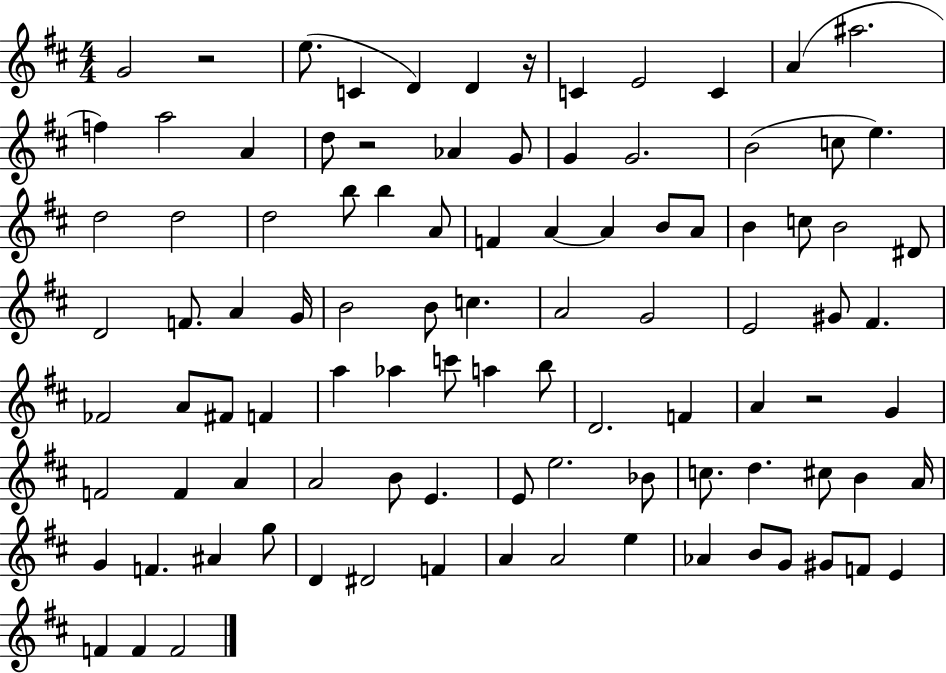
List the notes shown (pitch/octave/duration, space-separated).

G4/h R/h E5/e. C4/q D4/q D4/q R/s C4/q E4/h C4/q A4/q A#5/h. F5/q A5/h A4/q D5/e R/h Ab4/q G4/e G4/q G4/h. B4/h C5/e E5/q. D5/h D5/h D5/h B5/e B5/q A4/e F4/q A4/q A4/q B4/e A4/e B4/q C5/e B4/h D#4/e D4/h F4/e. A4/q G4/s B4/h B4/e C5/q. A4/h G4/h E4/h G#4/e F#4/q. Fb4/h A4/e F#4/e F4/q A5/q Ab5/q C6/e A5/q B5/e D4/h. F4/q A4/q R/h G4/q F4/h F4/q A4/q A4/h B4/e E4/q. E4/e E5/h. Bb4/e C5/e. D5/q. C#5/e B4/q A4/s G4/q F4/q. A#4/q G5/e D4/q D#4/h F4/q A4/q A4/h E5/q Ab4/q B4/e G4/e G#4/e F4/e E4/q F4/q F4/q F4/h